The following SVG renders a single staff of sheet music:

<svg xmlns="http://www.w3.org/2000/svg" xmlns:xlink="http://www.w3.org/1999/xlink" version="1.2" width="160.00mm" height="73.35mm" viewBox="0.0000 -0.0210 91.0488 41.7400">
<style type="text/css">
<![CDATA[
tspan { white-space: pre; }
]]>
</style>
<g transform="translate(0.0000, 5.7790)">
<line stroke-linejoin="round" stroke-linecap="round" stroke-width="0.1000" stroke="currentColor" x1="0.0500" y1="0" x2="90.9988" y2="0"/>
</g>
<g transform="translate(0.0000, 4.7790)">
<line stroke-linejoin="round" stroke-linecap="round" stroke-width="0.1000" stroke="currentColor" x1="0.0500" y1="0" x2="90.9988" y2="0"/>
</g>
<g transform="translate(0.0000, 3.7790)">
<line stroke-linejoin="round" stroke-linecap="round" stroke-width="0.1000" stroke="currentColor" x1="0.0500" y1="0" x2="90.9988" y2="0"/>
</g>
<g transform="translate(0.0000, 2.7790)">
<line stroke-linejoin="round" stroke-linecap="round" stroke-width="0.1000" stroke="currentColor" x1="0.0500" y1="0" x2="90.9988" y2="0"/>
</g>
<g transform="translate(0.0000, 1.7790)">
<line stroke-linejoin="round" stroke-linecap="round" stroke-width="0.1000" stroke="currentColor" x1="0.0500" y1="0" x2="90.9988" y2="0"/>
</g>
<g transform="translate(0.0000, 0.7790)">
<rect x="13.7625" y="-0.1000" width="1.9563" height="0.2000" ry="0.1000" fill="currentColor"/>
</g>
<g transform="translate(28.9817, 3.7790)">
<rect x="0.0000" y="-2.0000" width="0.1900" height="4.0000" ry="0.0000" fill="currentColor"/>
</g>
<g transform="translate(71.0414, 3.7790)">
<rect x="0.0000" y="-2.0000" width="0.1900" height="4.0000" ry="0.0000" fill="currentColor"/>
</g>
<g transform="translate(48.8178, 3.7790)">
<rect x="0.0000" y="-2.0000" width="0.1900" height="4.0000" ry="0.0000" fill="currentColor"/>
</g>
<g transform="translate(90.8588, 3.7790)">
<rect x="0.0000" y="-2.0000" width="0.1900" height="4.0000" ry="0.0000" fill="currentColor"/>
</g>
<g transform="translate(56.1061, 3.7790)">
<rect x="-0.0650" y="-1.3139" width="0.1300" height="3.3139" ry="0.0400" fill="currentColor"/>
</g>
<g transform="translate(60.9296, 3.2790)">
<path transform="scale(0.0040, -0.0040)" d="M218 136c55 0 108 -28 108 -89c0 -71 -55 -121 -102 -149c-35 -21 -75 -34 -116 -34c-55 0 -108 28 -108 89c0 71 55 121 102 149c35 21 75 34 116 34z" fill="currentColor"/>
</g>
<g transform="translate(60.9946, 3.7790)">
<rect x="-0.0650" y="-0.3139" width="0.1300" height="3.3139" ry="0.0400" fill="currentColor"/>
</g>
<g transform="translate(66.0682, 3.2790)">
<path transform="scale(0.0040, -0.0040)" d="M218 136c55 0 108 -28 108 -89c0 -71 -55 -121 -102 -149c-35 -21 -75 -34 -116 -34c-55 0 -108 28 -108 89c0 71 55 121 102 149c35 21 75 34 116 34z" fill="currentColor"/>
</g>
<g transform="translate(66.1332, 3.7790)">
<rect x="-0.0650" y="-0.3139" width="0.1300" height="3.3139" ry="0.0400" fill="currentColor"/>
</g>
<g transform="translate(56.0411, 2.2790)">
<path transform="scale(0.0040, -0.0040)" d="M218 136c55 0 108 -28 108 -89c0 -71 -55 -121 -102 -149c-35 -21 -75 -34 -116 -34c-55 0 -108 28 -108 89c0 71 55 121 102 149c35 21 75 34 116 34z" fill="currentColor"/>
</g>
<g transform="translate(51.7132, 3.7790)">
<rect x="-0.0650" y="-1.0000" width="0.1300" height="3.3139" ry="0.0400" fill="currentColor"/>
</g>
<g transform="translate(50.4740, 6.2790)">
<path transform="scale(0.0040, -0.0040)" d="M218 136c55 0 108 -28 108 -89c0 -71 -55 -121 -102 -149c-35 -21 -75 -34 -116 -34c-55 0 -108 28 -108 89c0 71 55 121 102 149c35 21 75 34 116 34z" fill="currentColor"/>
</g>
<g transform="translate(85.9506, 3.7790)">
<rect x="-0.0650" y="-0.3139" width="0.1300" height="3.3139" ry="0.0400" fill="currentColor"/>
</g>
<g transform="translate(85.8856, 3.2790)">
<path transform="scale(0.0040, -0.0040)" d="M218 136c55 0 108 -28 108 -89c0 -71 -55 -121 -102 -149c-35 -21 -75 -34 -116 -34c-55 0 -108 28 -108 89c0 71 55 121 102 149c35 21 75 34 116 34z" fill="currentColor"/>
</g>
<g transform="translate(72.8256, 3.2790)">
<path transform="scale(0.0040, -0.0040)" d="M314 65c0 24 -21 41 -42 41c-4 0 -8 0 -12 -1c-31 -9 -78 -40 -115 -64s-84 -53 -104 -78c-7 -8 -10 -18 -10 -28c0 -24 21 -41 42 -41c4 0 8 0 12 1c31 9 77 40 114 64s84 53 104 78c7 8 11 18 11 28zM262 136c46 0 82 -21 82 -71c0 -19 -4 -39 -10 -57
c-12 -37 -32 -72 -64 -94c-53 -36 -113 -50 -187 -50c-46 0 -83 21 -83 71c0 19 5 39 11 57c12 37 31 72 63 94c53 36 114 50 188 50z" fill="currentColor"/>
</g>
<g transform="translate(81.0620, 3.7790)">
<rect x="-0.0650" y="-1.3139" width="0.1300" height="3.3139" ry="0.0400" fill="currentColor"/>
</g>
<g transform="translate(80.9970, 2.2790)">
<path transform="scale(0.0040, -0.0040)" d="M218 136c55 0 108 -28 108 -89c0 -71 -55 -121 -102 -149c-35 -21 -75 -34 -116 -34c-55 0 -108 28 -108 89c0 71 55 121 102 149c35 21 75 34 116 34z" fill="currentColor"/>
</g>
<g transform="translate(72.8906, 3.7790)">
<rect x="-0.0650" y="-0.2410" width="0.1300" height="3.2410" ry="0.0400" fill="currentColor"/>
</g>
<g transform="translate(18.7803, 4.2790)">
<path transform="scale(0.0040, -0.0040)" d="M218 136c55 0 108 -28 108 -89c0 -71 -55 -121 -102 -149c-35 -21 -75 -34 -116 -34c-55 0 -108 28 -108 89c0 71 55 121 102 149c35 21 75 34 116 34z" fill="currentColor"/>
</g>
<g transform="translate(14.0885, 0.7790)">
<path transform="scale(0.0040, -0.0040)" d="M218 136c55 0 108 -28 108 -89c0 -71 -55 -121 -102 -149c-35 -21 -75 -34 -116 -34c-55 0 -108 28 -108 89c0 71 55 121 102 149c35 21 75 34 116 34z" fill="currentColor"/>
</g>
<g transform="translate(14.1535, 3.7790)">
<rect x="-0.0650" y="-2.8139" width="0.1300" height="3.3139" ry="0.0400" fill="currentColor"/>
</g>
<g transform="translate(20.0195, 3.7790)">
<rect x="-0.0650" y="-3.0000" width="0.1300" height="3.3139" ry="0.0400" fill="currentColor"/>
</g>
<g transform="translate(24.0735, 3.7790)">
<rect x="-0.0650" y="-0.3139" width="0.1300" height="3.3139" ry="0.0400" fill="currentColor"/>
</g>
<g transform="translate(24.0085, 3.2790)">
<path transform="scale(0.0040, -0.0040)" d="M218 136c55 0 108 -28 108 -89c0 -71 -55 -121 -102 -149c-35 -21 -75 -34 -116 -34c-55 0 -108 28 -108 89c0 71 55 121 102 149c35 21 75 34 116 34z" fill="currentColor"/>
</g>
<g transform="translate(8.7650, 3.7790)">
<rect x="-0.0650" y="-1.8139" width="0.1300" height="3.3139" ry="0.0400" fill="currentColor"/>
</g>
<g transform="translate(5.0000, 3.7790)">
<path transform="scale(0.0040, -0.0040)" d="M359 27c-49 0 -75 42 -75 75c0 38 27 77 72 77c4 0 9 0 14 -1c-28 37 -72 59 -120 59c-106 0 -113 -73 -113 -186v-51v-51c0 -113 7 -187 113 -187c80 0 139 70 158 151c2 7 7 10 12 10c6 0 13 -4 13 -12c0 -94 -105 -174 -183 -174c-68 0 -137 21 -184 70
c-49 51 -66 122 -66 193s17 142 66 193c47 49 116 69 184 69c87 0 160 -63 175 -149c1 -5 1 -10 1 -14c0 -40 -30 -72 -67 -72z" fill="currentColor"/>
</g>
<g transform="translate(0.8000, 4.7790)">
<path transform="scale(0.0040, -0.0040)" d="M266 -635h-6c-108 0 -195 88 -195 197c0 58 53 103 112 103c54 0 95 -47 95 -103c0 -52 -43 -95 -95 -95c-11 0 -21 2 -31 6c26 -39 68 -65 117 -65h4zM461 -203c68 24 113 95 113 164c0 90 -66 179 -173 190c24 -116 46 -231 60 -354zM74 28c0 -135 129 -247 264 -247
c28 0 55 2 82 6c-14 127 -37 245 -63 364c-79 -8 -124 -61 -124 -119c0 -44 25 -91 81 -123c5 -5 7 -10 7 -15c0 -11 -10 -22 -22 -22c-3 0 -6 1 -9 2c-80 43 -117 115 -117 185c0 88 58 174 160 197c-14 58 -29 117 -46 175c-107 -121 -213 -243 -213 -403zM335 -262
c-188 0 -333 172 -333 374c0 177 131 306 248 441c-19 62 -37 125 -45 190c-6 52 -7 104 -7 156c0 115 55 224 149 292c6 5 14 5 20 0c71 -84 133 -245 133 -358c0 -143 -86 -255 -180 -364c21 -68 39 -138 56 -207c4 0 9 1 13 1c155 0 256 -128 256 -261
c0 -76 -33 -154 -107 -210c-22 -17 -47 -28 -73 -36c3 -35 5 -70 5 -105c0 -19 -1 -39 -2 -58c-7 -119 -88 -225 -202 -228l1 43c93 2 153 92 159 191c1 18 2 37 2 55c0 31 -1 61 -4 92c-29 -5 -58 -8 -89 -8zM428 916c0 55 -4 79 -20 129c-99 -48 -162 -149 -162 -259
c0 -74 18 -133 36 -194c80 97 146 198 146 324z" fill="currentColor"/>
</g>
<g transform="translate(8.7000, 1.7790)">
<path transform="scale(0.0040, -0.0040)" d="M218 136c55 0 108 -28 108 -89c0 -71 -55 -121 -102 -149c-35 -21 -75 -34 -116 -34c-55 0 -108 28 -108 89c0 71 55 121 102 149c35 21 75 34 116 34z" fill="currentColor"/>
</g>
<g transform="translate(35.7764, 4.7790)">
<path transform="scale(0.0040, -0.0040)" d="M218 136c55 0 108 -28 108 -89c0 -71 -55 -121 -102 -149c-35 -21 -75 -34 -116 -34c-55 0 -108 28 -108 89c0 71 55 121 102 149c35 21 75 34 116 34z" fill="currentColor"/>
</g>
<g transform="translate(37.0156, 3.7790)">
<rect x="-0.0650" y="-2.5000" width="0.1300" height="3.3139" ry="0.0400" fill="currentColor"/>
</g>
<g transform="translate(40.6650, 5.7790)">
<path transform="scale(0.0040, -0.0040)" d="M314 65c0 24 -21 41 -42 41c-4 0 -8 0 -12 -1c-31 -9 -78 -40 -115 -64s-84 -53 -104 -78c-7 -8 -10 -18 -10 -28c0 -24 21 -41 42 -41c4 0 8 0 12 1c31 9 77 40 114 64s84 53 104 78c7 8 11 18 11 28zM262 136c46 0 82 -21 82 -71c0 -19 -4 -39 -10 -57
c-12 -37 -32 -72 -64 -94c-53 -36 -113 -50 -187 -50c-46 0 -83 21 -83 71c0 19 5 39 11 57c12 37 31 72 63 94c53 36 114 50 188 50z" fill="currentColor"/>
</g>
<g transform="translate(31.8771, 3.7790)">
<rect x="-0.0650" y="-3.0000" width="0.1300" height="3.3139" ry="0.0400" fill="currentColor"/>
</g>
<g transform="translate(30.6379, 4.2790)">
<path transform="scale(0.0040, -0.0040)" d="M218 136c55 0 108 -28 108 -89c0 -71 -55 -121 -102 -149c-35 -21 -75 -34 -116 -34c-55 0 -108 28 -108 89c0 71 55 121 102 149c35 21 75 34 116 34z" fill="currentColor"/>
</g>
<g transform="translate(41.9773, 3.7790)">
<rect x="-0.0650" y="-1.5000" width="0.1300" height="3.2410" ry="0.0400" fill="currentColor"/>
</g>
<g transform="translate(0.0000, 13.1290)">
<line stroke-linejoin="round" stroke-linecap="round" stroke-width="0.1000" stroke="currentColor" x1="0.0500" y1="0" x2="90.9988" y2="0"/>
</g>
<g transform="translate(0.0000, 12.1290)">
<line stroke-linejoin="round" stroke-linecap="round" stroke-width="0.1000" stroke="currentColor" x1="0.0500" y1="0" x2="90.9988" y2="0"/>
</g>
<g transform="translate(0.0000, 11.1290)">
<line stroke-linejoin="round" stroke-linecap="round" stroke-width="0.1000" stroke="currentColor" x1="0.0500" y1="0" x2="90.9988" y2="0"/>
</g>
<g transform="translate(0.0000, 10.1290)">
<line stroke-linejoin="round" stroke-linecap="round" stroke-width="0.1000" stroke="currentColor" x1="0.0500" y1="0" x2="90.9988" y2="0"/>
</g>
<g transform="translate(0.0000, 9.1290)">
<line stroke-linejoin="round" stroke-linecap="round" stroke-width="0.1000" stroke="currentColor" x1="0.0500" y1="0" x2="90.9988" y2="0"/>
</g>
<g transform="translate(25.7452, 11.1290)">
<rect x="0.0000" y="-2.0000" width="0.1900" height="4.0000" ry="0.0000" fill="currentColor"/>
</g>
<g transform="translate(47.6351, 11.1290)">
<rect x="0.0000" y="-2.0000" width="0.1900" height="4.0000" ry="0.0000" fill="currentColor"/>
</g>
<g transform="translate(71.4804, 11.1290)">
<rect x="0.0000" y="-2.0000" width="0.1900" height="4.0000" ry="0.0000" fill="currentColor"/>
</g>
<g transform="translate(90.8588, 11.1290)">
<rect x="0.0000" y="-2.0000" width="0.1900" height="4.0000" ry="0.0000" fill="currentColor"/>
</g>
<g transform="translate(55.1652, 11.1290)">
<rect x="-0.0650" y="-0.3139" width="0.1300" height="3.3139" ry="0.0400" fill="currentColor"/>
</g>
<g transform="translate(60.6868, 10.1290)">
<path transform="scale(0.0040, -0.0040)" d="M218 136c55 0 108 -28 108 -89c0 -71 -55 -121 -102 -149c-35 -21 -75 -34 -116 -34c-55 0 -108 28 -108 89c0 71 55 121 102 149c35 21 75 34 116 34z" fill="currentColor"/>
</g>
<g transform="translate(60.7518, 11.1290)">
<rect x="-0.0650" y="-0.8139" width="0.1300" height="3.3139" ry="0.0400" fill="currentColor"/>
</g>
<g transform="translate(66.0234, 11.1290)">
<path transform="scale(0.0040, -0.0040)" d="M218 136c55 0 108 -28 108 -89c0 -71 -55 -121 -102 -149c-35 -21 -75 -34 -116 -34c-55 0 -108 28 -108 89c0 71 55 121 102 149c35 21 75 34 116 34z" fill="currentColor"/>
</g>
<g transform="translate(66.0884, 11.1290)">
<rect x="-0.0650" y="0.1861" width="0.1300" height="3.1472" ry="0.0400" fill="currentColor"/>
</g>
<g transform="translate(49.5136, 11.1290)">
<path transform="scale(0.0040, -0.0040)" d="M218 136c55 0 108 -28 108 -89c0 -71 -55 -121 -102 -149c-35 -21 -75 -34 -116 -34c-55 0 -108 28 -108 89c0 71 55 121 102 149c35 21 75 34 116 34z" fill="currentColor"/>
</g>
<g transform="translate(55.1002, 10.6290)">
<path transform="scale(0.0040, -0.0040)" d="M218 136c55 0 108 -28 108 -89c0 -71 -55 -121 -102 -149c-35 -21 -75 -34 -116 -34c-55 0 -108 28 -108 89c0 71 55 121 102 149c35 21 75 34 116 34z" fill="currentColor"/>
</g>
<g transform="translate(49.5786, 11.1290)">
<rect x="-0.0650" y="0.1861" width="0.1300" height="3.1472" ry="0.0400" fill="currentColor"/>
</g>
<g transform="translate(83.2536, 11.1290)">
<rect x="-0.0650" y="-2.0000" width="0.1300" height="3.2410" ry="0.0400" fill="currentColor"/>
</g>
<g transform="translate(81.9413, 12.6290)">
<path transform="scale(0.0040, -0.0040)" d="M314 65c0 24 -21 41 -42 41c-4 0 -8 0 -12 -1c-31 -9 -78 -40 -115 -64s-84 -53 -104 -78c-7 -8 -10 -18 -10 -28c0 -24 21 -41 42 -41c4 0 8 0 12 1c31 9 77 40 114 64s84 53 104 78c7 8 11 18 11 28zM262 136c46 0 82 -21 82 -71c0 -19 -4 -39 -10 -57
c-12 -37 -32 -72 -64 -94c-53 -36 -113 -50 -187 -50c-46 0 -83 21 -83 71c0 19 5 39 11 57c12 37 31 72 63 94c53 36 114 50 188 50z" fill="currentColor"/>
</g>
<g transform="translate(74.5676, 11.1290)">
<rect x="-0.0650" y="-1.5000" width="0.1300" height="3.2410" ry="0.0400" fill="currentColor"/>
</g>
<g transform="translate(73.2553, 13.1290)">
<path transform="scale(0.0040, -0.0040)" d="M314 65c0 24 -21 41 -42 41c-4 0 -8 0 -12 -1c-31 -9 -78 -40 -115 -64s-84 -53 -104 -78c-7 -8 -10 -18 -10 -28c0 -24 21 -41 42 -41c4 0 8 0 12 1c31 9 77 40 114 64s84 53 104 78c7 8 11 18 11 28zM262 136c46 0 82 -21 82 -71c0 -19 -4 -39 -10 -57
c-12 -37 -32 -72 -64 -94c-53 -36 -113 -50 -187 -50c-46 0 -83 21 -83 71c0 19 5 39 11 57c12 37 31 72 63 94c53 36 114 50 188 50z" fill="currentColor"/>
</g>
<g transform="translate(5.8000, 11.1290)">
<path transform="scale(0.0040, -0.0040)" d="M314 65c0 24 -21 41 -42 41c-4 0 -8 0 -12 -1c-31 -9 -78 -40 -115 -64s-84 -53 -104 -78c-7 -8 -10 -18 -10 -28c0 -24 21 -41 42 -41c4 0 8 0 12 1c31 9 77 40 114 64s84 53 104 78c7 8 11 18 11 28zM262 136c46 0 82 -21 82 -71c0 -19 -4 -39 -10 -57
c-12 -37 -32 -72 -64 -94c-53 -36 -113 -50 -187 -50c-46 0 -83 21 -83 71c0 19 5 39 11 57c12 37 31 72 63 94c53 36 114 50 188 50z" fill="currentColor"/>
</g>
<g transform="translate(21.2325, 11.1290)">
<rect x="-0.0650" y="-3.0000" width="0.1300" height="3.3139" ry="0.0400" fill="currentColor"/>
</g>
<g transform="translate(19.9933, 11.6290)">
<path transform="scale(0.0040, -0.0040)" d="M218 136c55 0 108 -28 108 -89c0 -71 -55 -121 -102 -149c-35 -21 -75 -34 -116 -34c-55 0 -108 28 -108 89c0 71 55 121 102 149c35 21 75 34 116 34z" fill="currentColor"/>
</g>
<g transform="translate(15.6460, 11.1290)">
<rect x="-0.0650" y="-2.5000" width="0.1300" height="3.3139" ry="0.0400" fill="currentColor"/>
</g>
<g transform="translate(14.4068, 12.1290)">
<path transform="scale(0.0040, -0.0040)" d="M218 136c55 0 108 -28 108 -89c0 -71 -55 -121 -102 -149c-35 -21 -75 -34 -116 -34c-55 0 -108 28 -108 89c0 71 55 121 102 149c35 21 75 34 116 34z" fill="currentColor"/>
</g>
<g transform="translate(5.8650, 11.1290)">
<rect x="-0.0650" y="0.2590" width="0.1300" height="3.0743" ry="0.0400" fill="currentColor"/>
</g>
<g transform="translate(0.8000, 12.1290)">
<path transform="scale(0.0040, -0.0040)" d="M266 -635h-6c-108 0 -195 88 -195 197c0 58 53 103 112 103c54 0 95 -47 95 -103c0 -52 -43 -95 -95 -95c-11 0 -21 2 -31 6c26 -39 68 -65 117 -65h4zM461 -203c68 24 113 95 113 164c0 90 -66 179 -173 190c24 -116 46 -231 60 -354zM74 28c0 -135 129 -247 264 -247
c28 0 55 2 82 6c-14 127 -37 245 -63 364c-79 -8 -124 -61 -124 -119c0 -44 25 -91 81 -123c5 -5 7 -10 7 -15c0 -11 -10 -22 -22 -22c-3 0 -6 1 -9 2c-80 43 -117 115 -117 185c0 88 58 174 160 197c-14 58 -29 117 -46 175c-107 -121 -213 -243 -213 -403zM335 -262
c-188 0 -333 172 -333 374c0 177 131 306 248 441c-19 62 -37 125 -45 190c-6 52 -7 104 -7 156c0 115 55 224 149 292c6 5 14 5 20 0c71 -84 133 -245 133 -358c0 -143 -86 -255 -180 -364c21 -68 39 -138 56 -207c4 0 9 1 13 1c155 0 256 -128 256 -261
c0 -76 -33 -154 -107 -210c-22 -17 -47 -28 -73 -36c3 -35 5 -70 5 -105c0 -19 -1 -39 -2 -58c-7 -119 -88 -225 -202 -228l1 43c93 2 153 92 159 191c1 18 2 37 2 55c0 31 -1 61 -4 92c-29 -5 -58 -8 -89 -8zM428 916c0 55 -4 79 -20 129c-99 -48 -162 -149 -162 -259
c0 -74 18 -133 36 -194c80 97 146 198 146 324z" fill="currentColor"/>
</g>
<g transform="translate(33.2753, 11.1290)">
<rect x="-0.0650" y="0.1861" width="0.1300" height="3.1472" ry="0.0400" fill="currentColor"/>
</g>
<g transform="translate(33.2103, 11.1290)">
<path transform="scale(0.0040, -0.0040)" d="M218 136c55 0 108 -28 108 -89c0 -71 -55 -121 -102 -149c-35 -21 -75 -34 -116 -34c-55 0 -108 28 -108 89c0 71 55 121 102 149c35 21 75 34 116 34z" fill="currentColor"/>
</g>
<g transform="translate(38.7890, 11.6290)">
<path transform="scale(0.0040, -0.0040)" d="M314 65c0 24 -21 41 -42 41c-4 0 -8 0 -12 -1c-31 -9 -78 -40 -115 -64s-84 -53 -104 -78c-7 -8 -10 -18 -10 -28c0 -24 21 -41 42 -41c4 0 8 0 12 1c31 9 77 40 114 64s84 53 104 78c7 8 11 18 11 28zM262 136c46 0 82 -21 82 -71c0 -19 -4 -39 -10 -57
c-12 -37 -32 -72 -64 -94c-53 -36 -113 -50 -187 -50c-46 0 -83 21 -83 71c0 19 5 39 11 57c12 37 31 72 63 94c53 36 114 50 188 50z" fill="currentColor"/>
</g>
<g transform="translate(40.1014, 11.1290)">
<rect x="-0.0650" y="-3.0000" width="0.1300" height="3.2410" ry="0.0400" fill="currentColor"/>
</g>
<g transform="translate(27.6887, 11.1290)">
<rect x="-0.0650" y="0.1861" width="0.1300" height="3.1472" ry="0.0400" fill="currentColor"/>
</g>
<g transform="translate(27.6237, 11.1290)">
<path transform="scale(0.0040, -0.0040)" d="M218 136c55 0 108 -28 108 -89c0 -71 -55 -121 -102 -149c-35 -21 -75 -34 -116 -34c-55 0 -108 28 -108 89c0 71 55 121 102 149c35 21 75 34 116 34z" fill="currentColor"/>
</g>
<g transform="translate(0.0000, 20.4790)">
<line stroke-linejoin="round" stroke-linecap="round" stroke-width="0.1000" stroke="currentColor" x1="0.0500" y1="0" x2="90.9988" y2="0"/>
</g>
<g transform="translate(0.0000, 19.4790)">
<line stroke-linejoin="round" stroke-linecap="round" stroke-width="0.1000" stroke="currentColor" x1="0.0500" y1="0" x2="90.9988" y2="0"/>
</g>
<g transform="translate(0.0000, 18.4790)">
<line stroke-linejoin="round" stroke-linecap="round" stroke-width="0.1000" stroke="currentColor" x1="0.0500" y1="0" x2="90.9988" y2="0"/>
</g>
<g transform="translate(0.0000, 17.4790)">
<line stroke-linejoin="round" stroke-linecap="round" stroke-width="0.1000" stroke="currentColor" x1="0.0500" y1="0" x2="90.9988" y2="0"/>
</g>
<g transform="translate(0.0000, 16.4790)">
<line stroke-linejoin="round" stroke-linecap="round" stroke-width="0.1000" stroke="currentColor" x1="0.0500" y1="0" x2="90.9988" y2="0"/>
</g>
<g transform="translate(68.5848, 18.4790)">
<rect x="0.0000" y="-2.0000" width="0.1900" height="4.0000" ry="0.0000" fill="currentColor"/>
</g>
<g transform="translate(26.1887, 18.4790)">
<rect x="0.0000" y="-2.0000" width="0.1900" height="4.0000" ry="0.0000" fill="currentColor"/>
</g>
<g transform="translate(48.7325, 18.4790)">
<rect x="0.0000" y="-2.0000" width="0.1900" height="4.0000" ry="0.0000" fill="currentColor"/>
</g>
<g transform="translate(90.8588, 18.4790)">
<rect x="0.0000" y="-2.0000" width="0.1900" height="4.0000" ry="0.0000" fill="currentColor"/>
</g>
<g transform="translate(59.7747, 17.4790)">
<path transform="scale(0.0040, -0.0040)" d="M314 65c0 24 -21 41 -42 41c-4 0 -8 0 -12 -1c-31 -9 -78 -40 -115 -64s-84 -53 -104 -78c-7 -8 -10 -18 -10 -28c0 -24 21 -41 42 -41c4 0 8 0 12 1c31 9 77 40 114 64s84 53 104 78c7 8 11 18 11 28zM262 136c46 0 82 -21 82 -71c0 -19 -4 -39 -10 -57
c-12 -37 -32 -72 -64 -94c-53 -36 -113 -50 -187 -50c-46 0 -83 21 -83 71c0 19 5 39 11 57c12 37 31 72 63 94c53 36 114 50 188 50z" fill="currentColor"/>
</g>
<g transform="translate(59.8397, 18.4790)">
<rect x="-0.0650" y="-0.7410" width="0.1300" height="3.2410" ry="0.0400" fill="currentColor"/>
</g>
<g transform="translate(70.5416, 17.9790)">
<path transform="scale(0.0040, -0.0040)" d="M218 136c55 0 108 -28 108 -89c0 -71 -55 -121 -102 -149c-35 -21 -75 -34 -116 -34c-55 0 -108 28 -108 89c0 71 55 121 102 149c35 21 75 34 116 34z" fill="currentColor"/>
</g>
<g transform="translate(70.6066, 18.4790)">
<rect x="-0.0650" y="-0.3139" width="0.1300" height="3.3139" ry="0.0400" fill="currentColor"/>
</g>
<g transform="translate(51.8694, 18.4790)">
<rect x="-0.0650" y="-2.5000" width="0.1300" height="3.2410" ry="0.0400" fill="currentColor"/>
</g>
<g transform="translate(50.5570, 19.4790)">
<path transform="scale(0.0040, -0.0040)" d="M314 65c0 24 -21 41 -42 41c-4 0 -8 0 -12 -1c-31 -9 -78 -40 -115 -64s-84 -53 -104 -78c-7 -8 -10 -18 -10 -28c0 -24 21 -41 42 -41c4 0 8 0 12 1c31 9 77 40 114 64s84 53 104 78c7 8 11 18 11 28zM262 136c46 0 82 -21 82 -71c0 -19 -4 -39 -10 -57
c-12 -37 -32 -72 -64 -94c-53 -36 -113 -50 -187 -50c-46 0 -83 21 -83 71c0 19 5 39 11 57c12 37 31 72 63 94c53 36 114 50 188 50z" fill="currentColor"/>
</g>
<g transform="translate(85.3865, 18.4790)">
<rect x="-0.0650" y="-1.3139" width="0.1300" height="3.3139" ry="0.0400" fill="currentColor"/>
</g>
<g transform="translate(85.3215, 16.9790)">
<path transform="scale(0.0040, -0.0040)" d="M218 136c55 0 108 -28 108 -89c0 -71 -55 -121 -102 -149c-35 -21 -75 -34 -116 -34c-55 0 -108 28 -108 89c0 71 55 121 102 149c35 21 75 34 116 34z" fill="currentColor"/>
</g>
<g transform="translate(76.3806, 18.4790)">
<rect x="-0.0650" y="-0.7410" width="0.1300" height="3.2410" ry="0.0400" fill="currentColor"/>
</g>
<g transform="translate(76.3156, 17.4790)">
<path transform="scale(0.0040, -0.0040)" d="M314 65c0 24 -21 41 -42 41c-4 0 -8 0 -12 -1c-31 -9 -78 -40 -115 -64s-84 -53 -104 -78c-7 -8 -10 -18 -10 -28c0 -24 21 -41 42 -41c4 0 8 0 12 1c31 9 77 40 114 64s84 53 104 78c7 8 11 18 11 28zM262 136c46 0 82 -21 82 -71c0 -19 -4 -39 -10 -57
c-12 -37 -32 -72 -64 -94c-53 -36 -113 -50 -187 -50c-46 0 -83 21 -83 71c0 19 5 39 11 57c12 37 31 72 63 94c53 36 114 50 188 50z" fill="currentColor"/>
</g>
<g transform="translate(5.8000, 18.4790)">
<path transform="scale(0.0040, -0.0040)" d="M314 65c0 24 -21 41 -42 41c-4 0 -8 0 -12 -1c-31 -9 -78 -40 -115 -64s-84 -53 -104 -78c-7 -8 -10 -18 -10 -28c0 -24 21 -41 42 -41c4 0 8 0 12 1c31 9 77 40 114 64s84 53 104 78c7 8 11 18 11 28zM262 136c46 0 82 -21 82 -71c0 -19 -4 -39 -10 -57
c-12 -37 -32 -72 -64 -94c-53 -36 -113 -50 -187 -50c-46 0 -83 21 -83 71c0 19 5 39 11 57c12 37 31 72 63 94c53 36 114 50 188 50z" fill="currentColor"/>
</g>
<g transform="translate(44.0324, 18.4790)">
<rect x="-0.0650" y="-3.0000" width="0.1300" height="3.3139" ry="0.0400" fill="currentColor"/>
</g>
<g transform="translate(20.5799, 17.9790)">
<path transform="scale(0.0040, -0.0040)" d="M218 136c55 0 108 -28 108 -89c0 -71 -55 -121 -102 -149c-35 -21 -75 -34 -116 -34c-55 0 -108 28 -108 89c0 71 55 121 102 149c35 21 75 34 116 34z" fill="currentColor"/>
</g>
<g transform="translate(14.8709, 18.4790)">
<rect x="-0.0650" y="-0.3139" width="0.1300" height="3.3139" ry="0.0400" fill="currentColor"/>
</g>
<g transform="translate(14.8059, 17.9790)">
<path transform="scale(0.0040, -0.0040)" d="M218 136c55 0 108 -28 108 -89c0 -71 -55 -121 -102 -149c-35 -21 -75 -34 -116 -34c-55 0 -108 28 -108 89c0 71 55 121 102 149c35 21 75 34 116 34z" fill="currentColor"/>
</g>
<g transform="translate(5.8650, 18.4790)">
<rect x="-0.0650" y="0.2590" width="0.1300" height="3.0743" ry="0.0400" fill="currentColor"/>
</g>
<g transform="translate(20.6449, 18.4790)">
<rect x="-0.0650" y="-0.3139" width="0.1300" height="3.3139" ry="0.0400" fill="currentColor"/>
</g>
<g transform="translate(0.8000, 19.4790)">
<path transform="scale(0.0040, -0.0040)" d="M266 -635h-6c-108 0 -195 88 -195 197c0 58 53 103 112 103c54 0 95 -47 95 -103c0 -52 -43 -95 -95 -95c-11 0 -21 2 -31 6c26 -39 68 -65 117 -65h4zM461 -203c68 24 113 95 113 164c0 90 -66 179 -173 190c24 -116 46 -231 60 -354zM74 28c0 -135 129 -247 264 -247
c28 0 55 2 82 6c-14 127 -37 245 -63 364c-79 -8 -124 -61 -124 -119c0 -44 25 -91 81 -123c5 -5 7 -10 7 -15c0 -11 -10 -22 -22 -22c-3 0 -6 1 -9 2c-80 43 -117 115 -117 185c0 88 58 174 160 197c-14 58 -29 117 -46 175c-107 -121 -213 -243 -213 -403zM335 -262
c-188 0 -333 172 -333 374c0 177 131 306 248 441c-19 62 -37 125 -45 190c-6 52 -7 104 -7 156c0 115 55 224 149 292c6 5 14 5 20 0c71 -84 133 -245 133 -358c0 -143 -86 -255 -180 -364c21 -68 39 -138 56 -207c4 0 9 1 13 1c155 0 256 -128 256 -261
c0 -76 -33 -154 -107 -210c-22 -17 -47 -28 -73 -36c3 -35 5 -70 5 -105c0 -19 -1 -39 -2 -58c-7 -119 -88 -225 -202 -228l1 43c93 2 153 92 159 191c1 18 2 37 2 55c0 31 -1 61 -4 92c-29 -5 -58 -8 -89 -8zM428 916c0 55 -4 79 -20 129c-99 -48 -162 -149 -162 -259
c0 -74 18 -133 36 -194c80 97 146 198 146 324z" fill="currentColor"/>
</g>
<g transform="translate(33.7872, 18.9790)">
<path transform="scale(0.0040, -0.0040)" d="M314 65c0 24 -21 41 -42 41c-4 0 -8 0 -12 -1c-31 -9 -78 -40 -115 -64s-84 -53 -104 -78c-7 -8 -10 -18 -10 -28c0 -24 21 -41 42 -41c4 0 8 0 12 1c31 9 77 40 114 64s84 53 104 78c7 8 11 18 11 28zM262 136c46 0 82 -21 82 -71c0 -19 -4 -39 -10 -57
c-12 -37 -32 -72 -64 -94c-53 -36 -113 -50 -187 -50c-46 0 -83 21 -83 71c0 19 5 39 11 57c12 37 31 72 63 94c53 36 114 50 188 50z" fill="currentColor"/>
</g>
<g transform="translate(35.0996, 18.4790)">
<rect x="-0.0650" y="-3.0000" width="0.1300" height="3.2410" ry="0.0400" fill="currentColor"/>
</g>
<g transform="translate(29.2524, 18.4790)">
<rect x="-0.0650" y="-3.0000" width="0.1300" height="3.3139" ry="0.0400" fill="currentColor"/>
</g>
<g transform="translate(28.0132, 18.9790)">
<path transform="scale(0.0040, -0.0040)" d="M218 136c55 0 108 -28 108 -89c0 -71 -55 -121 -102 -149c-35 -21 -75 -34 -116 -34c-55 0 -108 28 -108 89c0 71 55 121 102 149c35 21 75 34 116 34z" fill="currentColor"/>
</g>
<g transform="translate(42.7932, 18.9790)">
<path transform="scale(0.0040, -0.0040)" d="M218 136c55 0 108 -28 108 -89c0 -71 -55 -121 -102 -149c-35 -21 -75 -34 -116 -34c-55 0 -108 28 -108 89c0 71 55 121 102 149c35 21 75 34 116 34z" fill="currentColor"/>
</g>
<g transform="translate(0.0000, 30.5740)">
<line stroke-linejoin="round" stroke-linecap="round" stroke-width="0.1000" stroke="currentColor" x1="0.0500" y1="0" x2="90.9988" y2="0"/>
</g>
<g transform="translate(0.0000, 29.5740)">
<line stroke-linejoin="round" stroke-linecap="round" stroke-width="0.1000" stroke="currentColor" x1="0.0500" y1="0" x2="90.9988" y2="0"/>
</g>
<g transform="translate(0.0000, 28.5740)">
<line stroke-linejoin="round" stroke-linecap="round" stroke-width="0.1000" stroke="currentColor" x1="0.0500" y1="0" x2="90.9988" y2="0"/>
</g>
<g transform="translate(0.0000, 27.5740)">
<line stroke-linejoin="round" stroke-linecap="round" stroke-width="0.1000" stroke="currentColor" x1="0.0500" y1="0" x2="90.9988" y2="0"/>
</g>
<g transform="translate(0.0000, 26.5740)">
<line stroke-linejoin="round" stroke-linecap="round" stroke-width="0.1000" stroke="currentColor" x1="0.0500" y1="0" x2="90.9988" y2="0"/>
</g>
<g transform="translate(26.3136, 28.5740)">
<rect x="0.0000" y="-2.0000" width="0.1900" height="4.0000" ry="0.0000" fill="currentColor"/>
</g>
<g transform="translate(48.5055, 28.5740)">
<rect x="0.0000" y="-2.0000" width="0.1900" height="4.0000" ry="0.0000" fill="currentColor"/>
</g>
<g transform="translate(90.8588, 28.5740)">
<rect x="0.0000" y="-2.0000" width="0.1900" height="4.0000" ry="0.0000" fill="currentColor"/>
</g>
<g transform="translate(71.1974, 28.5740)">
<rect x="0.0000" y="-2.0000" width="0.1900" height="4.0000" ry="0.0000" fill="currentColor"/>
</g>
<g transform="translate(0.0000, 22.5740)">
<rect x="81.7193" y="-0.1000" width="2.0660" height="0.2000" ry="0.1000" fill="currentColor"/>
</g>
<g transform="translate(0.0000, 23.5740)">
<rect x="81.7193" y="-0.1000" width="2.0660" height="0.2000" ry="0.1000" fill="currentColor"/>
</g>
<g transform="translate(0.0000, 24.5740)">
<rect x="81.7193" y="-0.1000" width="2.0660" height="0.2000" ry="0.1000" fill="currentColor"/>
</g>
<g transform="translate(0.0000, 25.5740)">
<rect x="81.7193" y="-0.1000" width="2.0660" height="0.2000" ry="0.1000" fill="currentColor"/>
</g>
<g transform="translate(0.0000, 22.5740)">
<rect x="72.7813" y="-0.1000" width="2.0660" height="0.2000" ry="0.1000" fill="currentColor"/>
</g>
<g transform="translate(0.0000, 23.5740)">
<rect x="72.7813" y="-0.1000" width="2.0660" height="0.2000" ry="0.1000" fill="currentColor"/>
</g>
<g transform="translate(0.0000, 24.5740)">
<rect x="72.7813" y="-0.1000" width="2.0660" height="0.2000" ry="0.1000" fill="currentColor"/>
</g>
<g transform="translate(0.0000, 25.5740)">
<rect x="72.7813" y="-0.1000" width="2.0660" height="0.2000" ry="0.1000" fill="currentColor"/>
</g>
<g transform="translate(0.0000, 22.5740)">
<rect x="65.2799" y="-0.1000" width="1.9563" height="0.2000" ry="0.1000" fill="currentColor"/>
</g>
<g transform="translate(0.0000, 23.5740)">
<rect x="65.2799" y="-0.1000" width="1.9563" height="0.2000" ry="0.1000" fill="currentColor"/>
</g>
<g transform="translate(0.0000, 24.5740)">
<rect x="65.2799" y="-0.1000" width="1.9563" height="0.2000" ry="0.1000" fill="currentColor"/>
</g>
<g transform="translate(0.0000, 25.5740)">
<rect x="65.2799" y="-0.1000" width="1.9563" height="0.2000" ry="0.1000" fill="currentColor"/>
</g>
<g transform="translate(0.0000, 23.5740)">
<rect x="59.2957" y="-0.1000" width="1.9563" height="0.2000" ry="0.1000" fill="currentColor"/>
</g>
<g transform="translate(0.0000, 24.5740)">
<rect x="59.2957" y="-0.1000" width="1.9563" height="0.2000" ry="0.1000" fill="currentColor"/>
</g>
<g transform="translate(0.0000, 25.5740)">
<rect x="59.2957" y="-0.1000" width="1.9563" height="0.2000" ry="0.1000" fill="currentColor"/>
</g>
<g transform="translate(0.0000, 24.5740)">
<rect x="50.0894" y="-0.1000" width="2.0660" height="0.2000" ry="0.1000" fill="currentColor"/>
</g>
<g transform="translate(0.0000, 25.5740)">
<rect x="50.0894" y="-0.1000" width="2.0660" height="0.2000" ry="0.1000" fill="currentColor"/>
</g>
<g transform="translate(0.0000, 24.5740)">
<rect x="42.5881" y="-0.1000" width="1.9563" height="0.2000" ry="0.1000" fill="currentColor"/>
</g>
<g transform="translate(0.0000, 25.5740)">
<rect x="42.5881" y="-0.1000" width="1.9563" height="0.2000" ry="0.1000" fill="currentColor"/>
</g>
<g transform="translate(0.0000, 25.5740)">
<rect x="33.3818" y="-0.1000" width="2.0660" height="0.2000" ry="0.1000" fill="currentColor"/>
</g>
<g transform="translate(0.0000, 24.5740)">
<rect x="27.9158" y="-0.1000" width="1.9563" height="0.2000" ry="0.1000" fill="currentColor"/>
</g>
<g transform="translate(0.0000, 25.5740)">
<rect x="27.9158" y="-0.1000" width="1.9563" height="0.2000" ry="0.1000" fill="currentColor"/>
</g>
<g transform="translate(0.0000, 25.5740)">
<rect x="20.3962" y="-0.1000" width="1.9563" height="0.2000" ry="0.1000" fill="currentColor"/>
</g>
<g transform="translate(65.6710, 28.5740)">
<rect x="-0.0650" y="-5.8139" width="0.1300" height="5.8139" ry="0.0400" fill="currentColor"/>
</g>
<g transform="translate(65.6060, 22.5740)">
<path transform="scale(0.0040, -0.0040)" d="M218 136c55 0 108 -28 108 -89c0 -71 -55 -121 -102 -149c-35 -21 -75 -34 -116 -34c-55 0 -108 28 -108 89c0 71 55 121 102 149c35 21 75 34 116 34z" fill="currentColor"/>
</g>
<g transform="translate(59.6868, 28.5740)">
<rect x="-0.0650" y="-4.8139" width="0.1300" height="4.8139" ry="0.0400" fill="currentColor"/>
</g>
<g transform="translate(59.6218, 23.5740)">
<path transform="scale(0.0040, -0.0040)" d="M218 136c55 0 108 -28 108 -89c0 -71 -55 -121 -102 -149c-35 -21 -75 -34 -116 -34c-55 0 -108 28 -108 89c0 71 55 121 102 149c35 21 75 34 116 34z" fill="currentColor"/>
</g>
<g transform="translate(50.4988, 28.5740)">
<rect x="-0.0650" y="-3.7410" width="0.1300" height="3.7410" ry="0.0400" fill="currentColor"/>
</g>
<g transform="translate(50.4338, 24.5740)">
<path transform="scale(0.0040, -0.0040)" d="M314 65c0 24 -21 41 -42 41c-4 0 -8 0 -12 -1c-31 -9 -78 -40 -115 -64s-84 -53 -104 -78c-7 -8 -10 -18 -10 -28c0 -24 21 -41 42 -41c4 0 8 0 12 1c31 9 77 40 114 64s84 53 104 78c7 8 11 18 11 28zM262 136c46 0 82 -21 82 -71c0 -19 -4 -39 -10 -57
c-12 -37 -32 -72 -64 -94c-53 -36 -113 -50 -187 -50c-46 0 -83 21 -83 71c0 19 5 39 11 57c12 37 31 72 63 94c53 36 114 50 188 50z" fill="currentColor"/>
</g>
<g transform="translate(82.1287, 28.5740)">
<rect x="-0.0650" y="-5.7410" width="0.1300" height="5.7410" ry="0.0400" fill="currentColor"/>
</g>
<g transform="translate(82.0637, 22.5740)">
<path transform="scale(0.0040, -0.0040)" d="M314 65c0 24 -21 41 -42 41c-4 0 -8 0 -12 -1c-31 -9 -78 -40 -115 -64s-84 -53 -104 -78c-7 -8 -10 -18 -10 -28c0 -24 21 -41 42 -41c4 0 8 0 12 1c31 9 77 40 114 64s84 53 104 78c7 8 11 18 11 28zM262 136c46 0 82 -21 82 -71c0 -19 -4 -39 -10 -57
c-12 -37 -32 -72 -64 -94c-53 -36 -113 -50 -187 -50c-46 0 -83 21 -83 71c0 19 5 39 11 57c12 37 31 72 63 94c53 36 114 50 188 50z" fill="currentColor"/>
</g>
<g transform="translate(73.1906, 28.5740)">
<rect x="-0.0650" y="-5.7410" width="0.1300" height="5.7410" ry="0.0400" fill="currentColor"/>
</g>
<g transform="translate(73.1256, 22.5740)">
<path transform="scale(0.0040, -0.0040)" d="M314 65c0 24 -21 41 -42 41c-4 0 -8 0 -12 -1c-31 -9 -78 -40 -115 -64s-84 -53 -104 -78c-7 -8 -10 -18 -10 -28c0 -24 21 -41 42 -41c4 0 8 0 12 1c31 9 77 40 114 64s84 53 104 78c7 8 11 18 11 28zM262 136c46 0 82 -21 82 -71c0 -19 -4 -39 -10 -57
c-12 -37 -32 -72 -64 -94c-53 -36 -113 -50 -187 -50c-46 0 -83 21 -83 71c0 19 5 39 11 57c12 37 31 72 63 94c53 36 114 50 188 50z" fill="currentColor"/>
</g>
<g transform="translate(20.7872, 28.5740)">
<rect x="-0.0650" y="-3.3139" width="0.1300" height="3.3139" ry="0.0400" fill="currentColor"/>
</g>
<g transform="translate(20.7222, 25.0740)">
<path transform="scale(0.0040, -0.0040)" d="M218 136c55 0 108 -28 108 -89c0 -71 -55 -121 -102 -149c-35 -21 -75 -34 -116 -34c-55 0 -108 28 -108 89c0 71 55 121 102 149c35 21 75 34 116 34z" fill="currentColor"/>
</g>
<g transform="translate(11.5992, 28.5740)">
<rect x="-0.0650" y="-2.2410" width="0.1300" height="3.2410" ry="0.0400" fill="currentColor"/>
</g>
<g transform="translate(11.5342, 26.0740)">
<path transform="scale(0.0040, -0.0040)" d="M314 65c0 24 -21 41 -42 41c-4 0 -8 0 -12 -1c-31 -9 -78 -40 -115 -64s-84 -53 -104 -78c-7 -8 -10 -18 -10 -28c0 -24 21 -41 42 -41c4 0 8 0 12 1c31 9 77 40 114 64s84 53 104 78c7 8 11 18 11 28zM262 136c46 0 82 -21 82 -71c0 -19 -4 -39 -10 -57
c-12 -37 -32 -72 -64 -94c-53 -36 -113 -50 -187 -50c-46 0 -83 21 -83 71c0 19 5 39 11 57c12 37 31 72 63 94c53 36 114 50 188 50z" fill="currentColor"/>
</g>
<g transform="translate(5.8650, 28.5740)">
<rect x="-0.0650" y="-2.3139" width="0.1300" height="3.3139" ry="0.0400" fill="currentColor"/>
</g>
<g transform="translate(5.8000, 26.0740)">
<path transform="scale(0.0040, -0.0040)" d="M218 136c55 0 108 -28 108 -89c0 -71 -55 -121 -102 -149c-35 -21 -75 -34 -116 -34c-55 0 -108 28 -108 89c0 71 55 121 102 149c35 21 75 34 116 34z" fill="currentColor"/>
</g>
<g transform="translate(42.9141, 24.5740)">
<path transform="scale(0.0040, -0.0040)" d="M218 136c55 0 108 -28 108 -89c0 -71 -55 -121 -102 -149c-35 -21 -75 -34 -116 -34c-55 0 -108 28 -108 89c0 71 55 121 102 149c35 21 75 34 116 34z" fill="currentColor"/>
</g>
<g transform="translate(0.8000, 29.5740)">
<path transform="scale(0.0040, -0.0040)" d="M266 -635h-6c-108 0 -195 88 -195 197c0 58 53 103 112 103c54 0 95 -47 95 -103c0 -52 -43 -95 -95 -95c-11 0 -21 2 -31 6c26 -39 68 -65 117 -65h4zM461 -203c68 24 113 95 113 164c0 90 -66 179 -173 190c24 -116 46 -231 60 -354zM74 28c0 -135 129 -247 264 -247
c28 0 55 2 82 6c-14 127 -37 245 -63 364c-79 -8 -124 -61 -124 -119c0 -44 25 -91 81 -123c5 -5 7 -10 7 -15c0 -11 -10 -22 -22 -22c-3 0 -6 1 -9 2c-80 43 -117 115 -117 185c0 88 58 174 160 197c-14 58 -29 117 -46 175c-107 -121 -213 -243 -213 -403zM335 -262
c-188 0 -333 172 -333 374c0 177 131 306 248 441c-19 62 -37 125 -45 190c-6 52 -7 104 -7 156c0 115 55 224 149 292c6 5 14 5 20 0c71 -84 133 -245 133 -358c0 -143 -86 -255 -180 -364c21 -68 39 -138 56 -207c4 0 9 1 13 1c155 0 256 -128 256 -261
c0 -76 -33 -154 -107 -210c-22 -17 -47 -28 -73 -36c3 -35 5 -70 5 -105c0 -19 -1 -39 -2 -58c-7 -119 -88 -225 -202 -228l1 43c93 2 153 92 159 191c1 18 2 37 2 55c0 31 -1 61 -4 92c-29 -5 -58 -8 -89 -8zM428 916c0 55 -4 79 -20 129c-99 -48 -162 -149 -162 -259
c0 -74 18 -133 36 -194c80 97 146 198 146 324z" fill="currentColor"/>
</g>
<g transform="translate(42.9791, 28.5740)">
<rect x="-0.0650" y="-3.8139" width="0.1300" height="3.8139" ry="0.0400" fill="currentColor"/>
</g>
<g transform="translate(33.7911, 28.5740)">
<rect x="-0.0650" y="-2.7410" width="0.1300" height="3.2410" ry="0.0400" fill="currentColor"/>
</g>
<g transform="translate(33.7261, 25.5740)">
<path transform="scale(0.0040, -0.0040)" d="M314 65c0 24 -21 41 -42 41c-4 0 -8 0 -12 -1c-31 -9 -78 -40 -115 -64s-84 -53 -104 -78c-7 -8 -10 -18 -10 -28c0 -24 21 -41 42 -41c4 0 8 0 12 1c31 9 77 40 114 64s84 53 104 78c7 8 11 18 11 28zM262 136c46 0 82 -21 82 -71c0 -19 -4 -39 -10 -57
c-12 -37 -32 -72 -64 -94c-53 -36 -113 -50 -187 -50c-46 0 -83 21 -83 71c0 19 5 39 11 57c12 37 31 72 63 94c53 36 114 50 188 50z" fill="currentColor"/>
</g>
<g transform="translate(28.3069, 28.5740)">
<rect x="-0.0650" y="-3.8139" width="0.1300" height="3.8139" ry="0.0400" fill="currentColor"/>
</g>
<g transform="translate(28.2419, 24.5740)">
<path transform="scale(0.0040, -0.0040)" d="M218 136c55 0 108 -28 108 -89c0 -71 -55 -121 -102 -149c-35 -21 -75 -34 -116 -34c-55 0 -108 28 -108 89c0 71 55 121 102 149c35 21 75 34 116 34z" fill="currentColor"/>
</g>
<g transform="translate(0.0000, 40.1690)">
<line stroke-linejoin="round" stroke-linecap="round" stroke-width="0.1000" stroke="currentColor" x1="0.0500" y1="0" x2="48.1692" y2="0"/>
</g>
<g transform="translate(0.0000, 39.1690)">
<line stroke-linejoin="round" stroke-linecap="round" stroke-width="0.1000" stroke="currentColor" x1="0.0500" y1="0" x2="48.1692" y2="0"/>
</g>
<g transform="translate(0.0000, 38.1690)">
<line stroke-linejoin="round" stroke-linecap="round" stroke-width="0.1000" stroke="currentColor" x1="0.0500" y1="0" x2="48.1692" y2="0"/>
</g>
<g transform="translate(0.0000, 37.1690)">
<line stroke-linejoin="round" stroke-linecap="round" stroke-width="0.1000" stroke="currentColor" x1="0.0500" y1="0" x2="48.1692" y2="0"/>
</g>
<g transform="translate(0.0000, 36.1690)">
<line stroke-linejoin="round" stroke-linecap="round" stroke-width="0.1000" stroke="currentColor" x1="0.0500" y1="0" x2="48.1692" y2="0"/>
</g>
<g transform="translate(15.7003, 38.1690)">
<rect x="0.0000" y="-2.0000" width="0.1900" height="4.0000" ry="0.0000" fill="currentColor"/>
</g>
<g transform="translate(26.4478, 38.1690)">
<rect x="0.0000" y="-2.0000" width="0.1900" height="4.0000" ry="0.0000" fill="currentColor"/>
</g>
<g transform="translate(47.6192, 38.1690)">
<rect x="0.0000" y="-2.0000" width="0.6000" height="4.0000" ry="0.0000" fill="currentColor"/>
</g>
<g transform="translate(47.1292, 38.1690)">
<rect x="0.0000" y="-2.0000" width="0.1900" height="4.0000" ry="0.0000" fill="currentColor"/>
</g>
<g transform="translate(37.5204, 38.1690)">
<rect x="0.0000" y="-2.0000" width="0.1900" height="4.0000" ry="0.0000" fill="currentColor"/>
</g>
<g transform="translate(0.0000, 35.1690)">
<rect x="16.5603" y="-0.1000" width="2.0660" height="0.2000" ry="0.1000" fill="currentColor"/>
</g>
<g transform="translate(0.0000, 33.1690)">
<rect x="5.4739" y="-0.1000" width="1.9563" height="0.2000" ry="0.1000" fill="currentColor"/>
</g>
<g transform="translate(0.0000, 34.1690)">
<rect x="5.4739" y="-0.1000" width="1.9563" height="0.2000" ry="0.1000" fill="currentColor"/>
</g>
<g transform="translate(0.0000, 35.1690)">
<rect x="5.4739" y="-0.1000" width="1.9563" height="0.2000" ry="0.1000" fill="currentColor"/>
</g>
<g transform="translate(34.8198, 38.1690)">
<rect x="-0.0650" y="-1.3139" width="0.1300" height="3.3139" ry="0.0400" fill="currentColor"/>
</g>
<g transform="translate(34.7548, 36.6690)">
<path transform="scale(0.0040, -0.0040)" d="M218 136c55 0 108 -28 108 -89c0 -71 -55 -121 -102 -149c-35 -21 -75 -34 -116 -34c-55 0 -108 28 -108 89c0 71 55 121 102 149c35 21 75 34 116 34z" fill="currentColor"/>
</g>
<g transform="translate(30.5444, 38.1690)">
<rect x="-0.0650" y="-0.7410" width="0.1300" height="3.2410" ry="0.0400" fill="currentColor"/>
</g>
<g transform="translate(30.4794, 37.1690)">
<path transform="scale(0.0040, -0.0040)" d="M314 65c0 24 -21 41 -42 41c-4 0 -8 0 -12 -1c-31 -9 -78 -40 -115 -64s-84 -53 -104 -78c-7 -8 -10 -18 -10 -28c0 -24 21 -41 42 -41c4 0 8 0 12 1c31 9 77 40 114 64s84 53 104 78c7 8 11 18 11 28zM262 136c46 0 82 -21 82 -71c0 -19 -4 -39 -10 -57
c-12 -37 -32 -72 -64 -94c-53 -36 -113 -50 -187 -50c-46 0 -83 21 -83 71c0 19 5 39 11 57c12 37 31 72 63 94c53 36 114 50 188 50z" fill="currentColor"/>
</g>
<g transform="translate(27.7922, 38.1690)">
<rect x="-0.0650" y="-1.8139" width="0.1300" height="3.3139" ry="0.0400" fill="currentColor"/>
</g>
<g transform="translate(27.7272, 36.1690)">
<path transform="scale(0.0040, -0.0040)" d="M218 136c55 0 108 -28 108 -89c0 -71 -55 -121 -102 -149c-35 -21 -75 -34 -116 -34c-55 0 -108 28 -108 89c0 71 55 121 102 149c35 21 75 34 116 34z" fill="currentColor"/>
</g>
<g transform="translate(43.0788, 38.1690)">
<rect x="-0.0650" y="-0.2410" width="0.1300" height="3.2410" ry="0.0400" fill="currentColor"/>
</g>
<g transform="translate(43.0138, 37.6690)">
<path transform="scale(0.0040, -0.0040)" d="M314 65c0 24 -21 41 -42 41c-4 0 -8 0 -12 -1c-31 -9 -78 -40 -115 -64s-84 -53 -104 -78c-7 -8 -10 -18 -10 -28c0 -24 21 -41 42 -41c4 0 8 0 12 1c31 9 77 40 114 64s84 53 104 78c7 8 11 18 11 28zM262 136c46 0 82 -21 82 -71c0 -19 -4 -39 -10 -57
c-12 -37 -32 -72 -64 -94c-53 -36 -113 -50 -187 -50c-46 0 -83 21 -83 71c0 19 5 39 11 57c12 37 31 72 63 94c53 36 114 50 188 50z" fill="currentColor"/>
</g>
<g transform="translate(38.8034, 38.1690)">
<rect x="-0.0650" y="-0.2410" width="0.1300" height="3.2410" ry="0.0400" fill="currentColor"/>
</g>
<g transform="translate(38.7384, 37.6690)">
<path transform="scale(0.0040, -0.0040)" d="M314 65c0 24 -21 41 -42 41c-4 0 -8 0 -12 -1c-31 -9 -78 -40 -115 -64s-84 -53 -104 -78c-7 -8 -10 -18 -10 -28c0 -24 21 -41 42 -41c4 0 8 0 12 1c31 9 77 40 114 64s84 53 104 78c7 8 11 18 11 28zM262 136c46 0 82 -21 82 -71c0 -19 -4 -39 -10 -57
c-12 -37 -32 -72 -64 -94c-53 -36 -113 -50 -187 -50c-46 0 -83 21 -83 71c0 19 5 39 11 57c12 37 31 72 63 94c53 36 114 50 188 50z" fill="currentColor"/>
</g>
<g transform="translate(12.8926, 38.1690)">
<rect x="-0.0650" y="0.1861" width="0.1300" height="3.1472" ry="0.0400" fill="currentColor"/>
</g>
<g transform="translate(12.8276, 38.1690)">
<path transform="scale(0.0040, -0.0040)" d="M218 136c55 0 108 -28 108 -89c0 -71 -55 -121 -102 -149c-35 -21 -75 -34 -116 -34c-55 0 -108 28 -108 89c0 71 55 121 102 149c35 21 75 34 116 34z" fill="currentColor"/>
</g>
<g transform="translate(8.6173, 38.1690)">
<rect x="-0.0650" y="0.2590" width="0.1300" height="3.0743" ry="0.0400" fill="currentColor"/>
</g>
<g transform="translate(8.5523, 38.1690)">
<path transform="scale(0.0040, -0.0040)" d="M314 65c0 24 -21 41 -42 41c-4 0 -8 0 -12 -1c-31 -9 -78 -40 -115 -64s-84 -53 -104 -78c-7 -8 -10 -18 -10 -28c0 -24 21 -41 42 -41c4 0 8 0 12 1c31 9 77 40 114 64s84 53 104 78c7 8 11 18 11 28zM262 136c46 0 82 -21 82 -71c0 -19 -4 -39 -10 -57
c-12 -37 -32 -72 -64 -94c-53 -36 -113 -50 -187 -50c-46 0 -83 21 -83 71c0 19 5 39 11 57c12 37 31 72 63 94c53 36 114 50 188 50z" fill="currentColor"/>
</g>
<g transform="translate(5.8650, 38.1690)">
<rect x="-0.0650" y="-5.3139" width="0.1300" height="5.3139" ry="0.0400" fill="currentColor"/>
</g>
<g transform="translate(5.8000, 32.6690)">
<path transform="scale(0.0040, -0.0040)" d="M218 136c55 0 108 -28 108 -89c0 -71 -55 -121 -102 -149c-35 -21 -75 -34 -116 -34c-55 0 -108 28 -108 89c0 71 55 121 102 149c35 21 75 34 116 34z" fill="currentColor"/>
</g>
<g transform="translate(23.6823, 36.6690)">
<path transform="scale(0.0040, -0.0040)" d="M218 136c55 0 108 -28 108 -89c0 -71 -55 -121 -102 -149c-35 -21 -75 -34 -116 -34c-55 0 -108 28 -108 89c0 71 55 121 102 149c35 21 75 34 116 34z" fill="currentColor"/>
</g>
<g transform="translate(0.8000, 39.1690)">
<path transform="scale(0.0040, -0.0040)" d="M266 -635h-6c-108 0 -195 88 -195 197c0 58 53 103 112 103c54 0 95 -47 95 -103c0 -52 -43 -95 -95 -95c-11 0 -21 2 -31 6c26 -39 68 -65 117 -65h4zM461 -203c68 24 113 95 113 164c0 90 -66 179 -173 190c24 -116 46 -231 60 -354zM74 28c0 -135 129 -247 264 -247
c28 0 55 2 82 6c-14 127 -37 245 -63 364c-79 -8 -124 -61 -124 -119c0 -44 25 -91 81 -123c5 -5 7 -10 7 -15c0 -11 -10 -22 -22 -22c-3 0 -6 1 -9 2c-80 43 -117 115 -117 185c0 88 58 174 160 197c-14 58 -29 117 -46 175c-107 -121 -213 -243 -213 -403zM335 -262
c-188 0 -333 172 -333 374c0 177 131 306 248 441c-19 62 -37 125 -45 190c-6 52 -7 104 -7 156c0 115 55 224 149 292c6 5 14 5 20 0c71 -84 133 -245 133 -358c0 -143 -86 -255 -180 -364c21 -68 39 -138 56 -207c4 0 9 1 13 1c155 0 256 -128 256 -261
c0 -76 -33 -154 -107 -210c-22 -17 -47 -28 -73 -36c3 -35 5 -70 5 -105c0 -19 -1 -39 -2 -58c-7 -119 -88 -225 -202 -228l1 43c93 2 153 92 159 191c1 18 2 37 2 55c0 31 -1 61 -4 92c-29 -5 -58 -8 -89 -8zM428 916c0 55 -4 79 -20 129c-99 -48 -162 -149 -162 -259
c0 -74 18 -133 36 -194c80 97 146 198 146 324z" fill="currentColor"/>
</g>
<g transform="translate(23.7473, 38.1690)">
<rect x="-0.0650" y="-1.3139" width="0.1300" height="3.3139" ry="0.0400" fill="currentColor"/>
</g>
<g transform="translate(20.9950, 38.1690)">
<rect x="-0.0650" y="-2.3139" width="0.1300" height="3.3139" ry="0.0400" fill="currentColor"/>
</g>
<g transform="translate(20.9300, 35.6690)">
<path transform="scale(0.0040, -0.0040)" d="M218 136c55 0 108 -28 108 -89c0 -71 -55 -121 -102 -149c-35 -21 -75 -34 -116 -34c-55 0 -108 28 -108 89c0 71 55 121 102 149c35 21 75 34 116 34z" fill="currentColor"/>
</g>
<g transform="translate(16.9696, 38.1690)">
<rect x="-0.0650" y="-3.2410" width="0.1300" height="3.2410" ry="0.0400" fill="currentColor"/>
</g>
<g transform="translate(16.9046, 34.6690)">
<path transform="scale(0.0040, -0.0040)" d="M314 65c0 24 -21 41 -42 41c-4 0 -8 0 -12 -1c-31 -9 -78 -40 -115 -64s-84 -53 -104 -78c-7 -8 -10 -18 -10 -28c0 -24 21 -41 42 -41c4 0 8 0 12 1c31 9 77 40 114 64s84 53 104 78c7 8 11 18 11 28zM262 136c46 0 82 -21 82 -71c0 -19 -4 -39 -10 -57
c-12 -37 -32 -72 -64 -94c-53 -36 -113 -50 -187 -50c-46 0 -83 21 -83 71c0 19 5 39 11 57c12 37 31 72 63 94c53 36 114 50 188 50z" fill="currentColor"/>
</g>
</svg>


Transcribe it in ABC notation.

X:1
T:
M:C
L:1/8
K:C
f2 a2 A2 c2 | A2 G2 E4 | D2 e2 c2 c2 | c4 e2 c2 |
B4 G2 A2 | B2 B2 A4 | B2 c2 d2 B2 | E4 F4 |
B4 c2 c2 | A2 A4 A2 | G4 d4 | c2 d4 e2 |
g2 g4 b2 | c'2 a4 c'2 | c'4 e'2 g'2 | g'4 g'4 |
f'2 B4 B2 | b4 g2 e2 | f2 d4 e2 | c4 c4 |]